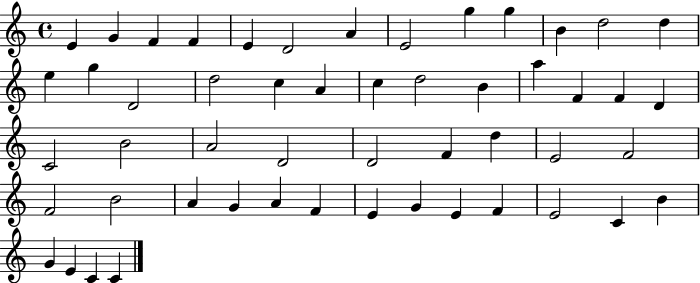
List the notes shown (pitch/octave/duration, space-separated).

E4/q G4/q F4/q F4/q E4/q D4/h A4/q E4/h G5/q G5/q B4/q D5/h D5/q E5/q G5/q D4/h D5/h C5/q A4/q C5/q D5/h B4/q A5/q F4/q F4/q D4/q C4/h B4/h A4/h D4/h D4/h F4/q D5/q E4/h F4/h F4/h B4/h A4/q G4/q A4/q F4/q E4/q G4/q E4/q F4/q E4/h C4/q B4/q G4/q E4/q C4/q C4/q